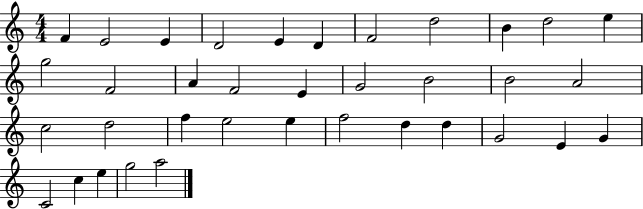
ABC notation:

X:1
T:
M:4/4
L:1/8
K:C
F2 E4 E2 | D4 E2 D2 | F4 d4 | B2 d4 e2 |
g4 F4 | A2 F4 E2 | G4 B4 | B4 A4 |
c4 d4 | f2 e4 e2 | f4 d2 d2 | G4 E2 G2 |
C4 c2 e2 | g4 a4 |]